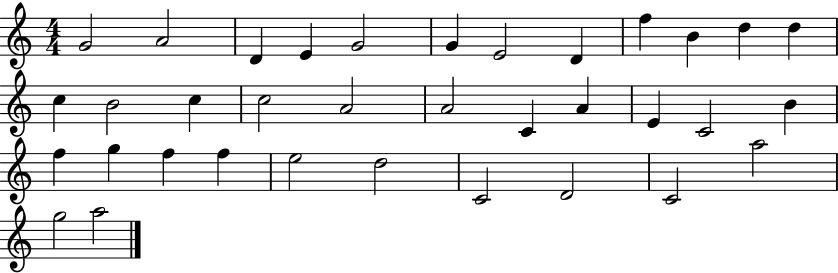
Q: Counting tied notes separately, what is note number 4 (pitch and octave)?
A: E4